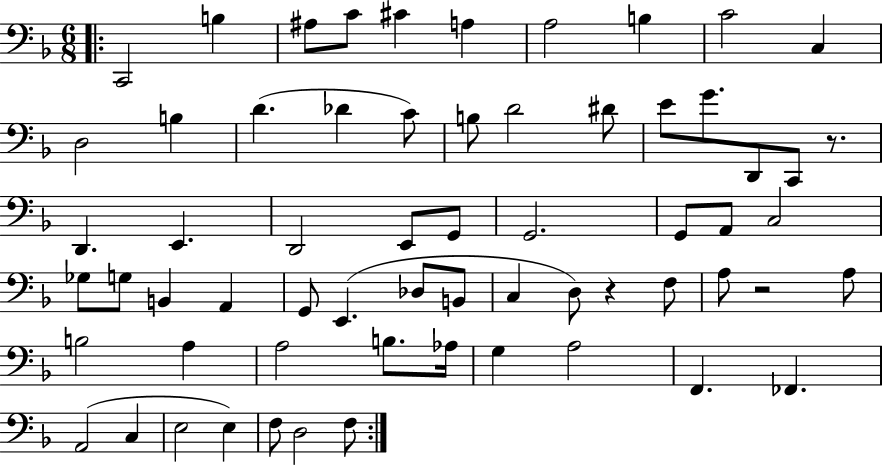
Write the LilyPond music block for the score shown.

{
  \clef bass
  \numericTimeSignature
  \time 6/8
  \key f \major
  \repeat volta 2 { \bar ".|:" c,2 b4 | ais8 c'8 cis'4 a4 | a2 b4 | c'2 c4 | \break d2 b4 | d'4.( des'4 c'8) | b8 d'2 dis'8 | e'8 g'8. d,8 c,8 r8. | \break d,4. e,4. | d,2 e,8 g,8 | g,2. | g,8 a,8 c2 | \break ges8 g8 b,4 a,4 | g,8 e,4.( des8 b,8 | c4 d8) r4 f8 | a8 r2 a8 | \break b2 a4 | a2 b8. aes16 | g4 a2 | f,4. fes,4. | \break a,2( c4 | e2 e4) | f8 d2 f8 | }
}